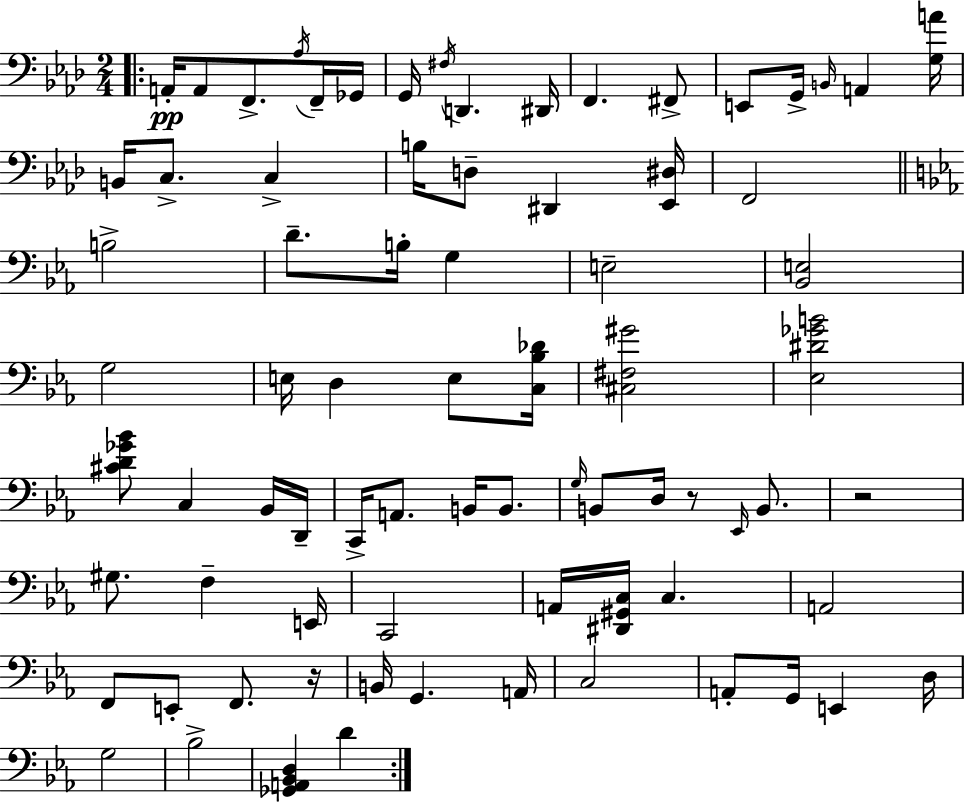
{
  \clef bass
  \numericTimeSignature
  \time 2/4
  \key aes \major
  \repeat volta 2 { \bar ".|:" a,16-.\pp a,8 f,8.-> \acciaccatura { aes16 } f,16-- ges,16 | g,16 \acciaccatura { fis16 } d,4. dis,16 | f,4. fis,8-> | e,8 g,16-> \grace { b,16 } a,4 <g a'>16 | \break b,16 c8.-> c4-> | b16 d8-- dis,4 <ees, dis>16 | f,2 | \bar "||" \break \key ees \major b2-> | d'8.-- b16-. g4 | e2-- | <bes, e>2 | \break g2 | e16 d4 e8 <c bes des'>16 | <cis fis gis'>2 | <ees dis' ges' b'>2 | \break <cis' d' ges' bes'>8 c4 bes,16 d,16-- | c,16-> a,8. b,16 b,8. | \grace { g16 } b,8 d16 r8 \grace { ees,16 } b,8. | r2 | \break gis8. f4-- e,16 | c,2 | a,16 <dis, gis, c>16 c4. | a,2 | \break f,8 e,8-. f,8. r16 | b,16 g,4. a,16 | c2 | a,8-. g,16 e,4 d16 | \break g2 | bes2-> | <ges, a, bes, d>4 d'4 | }
}